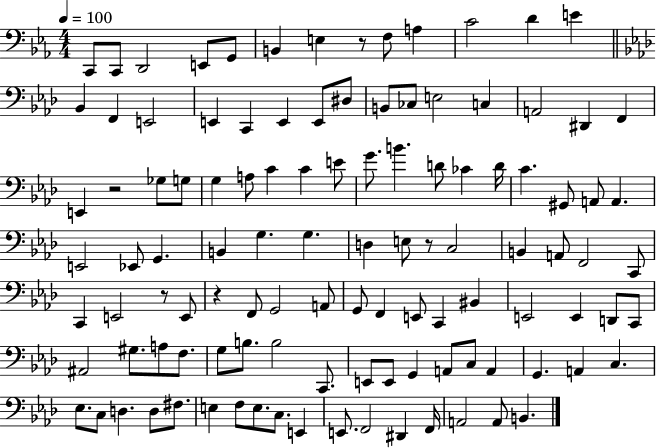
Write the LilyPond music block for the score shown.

{
  \clef bass
  \numericTimeSignature
  \time 4/4
  \key ees \major
  \tempo 4 = 100
  c,8 c,8 d,2 e,8 g,8 | b,4 e4 r8 f8 a4 | c'2 d'4 e'4 | \bar "||" \break \key aes \major bes,4 f,4 e,2 | e,4 c,4 e,4 e,8 dis8 | b,8 ces8 e2 c4 | a,2 dis,4 f,4 | \break e,4 r2 ges8 g8 | g4 a8 c'4 c'4 e'8 | g'8. b'4. d'8 ces'4 d'16 | c'4. gis,8 a,8 a,4. | \break e,2 ees,8 g,4. | b,4 g4. g4. | d4 e8 r8 c2 | b,4 a,8 f,2 c,8 | \break c,4 e,2 r8 e,8 | r4 f,8 g,2 a,8 | g,8 f,4 e,8 c,4 bis,4 | e,2 e,4 d,8 c,8 | \break ais,2 gis8. a8 f8. | g8 b8. b2 c,8. | e,8 e,8 g,4 a,8 c8 a,4 | g,4. a,4 c4. | \break ees8. c8 d4. d8 fis8. | e4 f8 e8. c8. e,4 | e,8. f,2 dis,4 f,16 | a,2 a,8 b,4. | \break \bar "|."
}